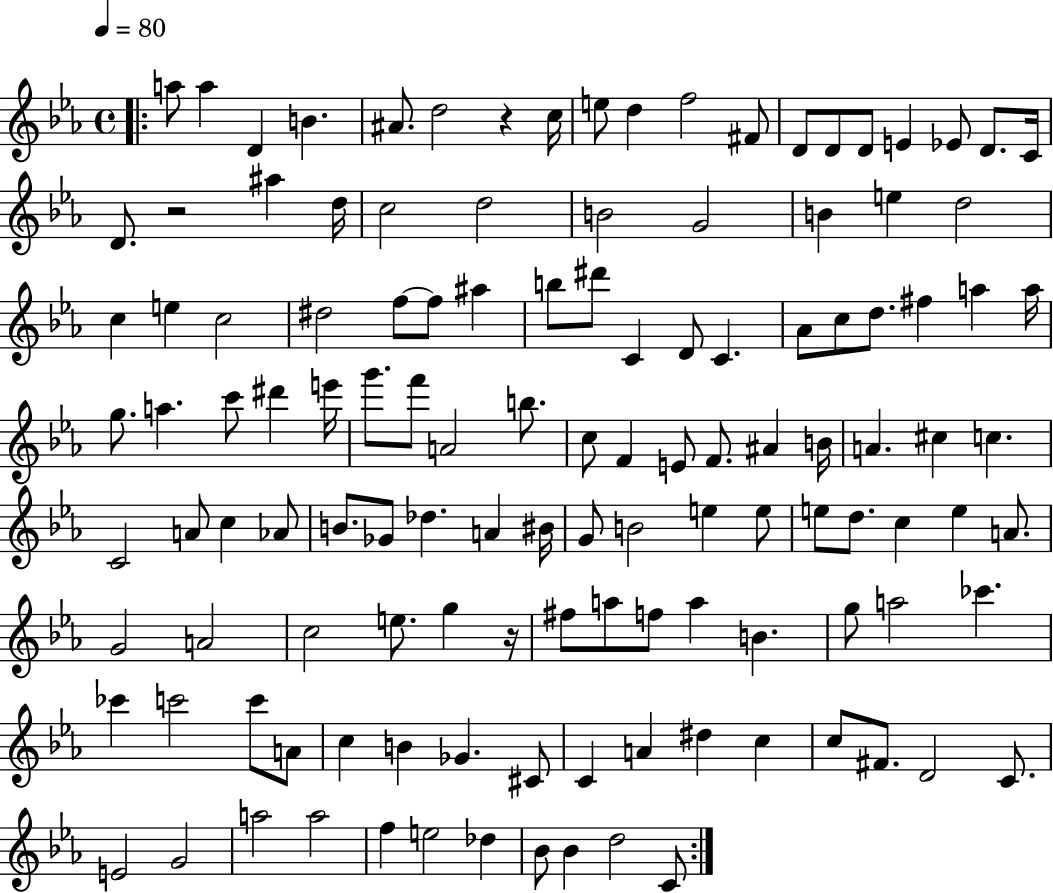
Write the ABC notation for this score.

X:1
T:
M:C
L:1/8
Q:1/4=80
K:Eb
|: =a =a2 D2 =B3 | ^A3/2 d4 z2 c/2 | =e d2 f4 ^F | D D D =E2 _E D3/2 C/2 |
D3/2 z4 ^a2 d/2 | c4 d4 | =B4 G4 | =B2 =e2 d4 |
c2 =e2 c4 | ^d4 f- f ^a2 | =b ^d' C2 =D C3 | A c d3/2 ^f2 =a2 =a/2 |
g3/2 =a3 c' ^d'2 =e'/2 | g'3/2 f' =A4 =b3/2 | c F2 =E F3/2 ^A2 =B/2 | =A3 ^c2 =c3 |
C4 =A c2 _A | =B3/2 _G _d3 =A2 ^B/2 | G =B4 =e2 =e | =e d3/2 c2 =e2 =A3/2 |
G4 =A4 | c4 =e3/2 g2 z/2 | ^f =a =f =a2 =B3 | g =a4 _c'3 |
_c'2 =c'4 =c' =A | c2 =B2 _G3 ^C | C2 =A2 ^d2 c2 | c ^F3/2 D4 C3/2 |
=E4 G4 | =a4 =a4 | f2 =e4 _d2 | B B2 d4 C :|